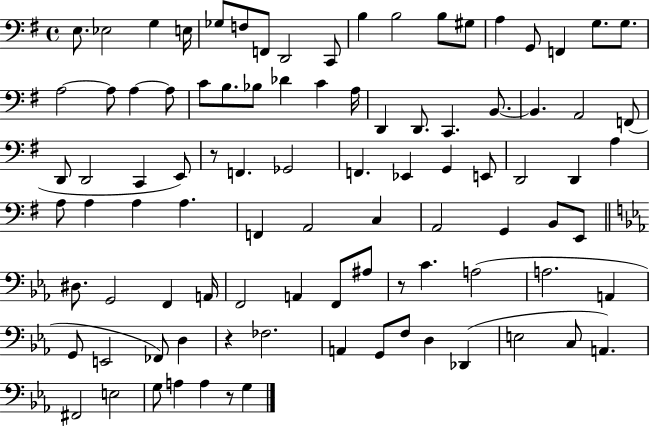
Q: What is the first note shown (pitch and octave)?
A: E3